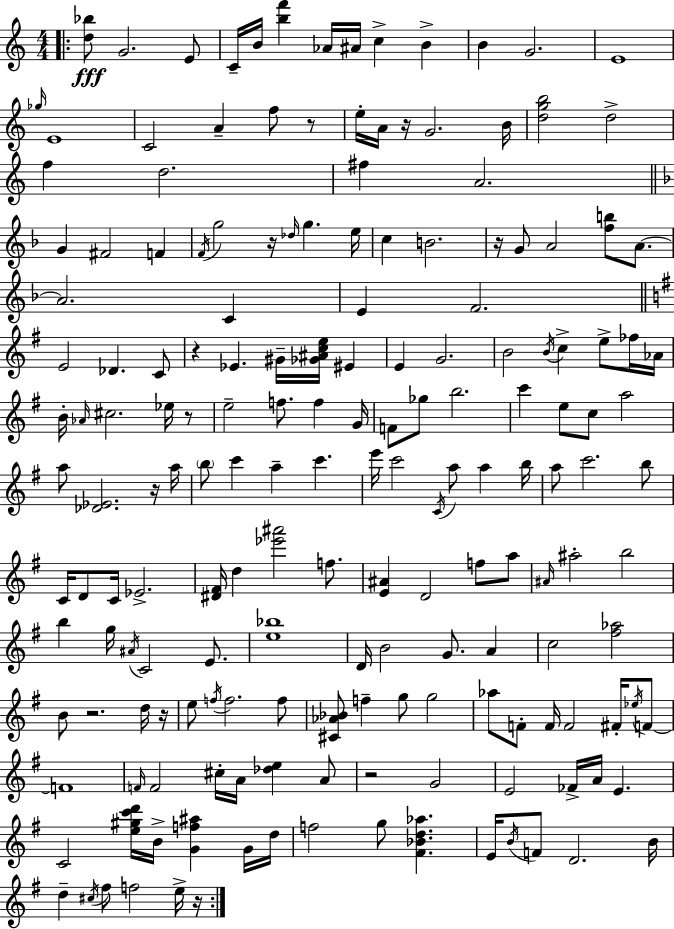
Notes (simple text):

[D5,Bb5]/e G4/h. E4/e C4/s B4/s [B5,F6]/q Ab4/s A#4/s C5/q B4/q B4/q G4/h. E4/w {Gb5/s} E4/w C4/h A4/q F5/e R/e E5/s A4/s R/s G4/h. B4/s [D5,G5,B5]/h D5/h F5/q D5/h. F#5/q A4/h. G4/q F#4/h F4/q {F4/s} G5/h R/s {Db5/s} G5/q. E5/s C5/q B4/h. R/s G4/e A4/h [F5,B5]/e A4/e. A4/h. C4/q E4/q F4/h. E4/h Db4/q. C4/e R/q Eb4/q. G#4/s [Gb4,A#4,C5,E5]/s E#4/q E4/q G4/h. B4/h {B4/s} C5/q E5/e Fb5/s Ab4/s B4/s {Ab4/s} C#5/h. Eb5/s R/e E5/h F5/e. F5/q G4/s F4/e Gb5/e B5/h. C6/q E5/e C5/e A5/h A5/e [Db4,Eb4]/h. R/s A5/s B5/e C6/q A5/q C6/q. E6/s C6/h {C4/s} A5/e A5/q B5/s A5/e C6/h. B5/e C4/s D4/e C4/s Eb4/h. [D#4,F#4]/s D5/q [Eb6,A#6]/h F5/e. [E4,A#4]/q D4/h F5/e A5/e {A#4/s} A#5/h B5/h B5/q G5/s {A#4/s} C4/h E4/e. [E5,Bb5]/w D4/s B4/h G4/e. A4/q C5/h [F#5,Ab5]/h B4/e R/h. D5/s R/s E5/e {F5/s} F5/h. F5/e [C#4,Ab4,Bb4]/e F5/q G5/e G5/h Ab5/e F4/e F4/s F4/h F#4/s {Eb5/s} F4/e F4/w {F4/s} F4/h C#5/s A4/s [Db5,E5]/q A4/e R/h G4/h E4/h Fb4/s A4/s E4/q. C4/h [E5,G#5,C6,D6]/s B4/s [G4,F5,A#5]/q G4/s D5/s F5/h G5/e [F#4,Bb4,D5,Ab5]/q. E4/s {B4/s} F4/e D4/h. B4/s D5/q {C#5/s} F#5/e F5/h E5/s R/s